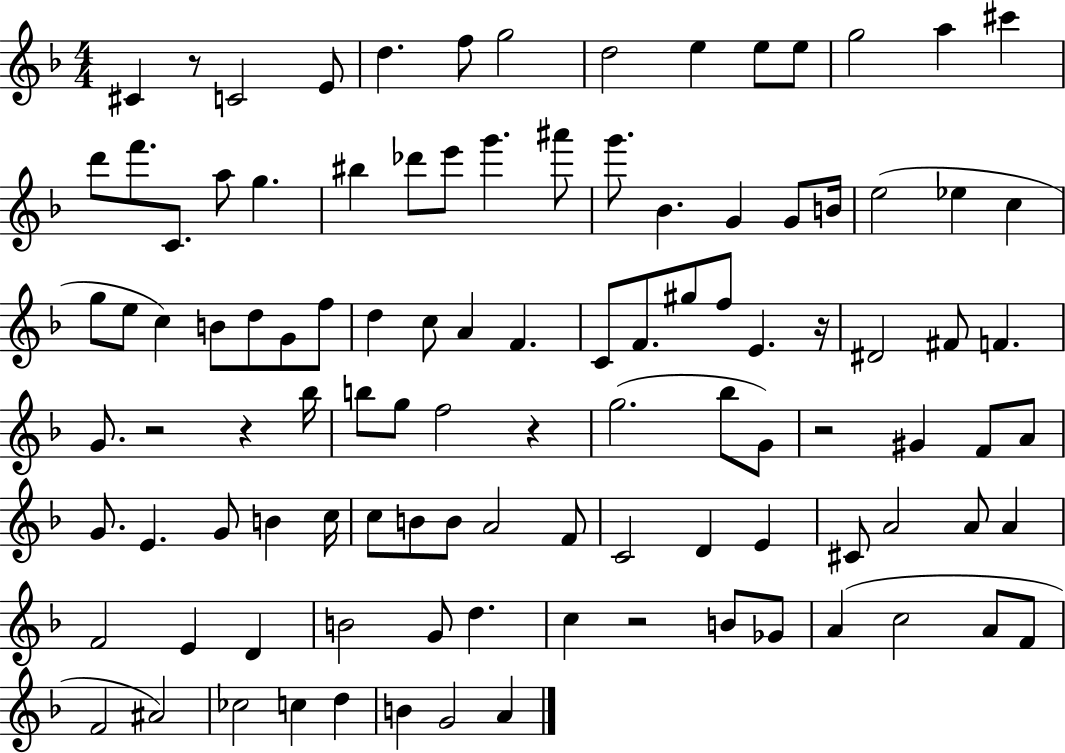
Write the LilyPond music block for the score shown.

{
  \clef treble
  \numericTimeSignature
  \time 4/4
  \key f \major
  cis'4 r8 c'2 e'8 | d''4. f''8 g''2 | d''2 e''4 e''8 e''8 | g''2 a''4 cis'''4 | \break d'''8 f'''8. c'8. a''8 g''4. | bis''4 des'''8 e'''8 g'''4. ais'''8 | g'''8. bes'4. g'4 g'8 b'16 | e''2( ees''4 c''4 | \break g''8 e''8 c''4) b'8 d''8 g'8 f''8 | d''4 c''8 a'4 f'4. | c'8 f'8. gis''8 f''8 e'4. r16 | dis'2 fis'8 f'4. | \break g'8. r2 r4 bes''16 | b''8 g''8 f''2 r4 | g''2.( bes''8 g'8) | r2 gis'4 f'8 a'8 | \break g'8. e'4. g'8 b'4 c''16 | c''8 b'8 b'8 a'2 f'8 | c'2 d'4 e'4 | cis'8 a'2 a'8 a'4 | \break f'2 e'4 d'4 | b'2 g'8 d''4. | c''4 r2 b'8 ges'8 | a'4( c''2 a'8 f'8 | \break f'2 ais'2) | ces''2 c''4 d''4 | b'4 g'2 a'4 | \bar "|."
}